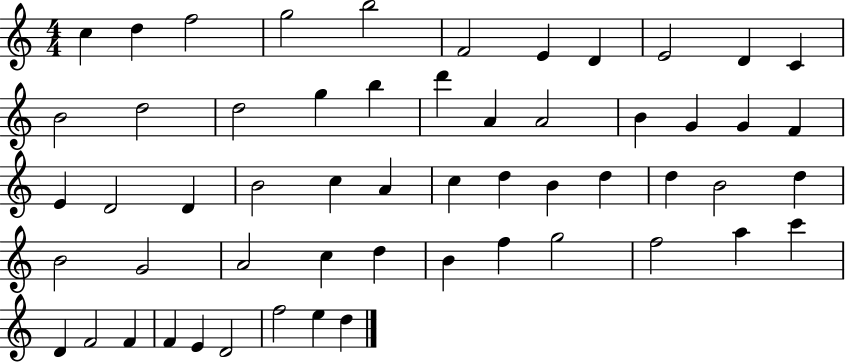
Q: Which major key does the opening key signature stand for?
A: C major